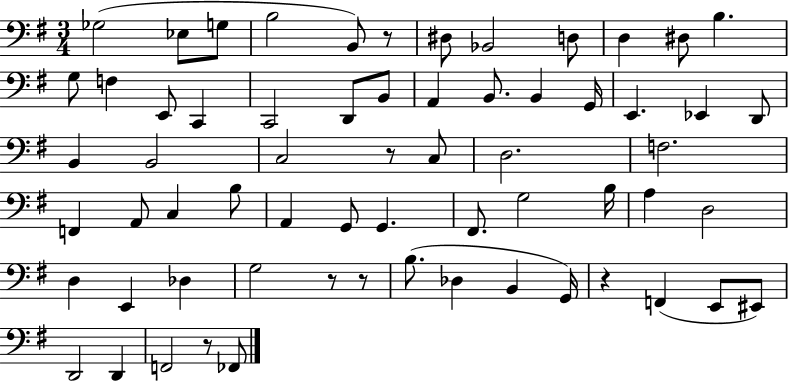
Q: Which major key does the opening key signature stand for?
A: G major